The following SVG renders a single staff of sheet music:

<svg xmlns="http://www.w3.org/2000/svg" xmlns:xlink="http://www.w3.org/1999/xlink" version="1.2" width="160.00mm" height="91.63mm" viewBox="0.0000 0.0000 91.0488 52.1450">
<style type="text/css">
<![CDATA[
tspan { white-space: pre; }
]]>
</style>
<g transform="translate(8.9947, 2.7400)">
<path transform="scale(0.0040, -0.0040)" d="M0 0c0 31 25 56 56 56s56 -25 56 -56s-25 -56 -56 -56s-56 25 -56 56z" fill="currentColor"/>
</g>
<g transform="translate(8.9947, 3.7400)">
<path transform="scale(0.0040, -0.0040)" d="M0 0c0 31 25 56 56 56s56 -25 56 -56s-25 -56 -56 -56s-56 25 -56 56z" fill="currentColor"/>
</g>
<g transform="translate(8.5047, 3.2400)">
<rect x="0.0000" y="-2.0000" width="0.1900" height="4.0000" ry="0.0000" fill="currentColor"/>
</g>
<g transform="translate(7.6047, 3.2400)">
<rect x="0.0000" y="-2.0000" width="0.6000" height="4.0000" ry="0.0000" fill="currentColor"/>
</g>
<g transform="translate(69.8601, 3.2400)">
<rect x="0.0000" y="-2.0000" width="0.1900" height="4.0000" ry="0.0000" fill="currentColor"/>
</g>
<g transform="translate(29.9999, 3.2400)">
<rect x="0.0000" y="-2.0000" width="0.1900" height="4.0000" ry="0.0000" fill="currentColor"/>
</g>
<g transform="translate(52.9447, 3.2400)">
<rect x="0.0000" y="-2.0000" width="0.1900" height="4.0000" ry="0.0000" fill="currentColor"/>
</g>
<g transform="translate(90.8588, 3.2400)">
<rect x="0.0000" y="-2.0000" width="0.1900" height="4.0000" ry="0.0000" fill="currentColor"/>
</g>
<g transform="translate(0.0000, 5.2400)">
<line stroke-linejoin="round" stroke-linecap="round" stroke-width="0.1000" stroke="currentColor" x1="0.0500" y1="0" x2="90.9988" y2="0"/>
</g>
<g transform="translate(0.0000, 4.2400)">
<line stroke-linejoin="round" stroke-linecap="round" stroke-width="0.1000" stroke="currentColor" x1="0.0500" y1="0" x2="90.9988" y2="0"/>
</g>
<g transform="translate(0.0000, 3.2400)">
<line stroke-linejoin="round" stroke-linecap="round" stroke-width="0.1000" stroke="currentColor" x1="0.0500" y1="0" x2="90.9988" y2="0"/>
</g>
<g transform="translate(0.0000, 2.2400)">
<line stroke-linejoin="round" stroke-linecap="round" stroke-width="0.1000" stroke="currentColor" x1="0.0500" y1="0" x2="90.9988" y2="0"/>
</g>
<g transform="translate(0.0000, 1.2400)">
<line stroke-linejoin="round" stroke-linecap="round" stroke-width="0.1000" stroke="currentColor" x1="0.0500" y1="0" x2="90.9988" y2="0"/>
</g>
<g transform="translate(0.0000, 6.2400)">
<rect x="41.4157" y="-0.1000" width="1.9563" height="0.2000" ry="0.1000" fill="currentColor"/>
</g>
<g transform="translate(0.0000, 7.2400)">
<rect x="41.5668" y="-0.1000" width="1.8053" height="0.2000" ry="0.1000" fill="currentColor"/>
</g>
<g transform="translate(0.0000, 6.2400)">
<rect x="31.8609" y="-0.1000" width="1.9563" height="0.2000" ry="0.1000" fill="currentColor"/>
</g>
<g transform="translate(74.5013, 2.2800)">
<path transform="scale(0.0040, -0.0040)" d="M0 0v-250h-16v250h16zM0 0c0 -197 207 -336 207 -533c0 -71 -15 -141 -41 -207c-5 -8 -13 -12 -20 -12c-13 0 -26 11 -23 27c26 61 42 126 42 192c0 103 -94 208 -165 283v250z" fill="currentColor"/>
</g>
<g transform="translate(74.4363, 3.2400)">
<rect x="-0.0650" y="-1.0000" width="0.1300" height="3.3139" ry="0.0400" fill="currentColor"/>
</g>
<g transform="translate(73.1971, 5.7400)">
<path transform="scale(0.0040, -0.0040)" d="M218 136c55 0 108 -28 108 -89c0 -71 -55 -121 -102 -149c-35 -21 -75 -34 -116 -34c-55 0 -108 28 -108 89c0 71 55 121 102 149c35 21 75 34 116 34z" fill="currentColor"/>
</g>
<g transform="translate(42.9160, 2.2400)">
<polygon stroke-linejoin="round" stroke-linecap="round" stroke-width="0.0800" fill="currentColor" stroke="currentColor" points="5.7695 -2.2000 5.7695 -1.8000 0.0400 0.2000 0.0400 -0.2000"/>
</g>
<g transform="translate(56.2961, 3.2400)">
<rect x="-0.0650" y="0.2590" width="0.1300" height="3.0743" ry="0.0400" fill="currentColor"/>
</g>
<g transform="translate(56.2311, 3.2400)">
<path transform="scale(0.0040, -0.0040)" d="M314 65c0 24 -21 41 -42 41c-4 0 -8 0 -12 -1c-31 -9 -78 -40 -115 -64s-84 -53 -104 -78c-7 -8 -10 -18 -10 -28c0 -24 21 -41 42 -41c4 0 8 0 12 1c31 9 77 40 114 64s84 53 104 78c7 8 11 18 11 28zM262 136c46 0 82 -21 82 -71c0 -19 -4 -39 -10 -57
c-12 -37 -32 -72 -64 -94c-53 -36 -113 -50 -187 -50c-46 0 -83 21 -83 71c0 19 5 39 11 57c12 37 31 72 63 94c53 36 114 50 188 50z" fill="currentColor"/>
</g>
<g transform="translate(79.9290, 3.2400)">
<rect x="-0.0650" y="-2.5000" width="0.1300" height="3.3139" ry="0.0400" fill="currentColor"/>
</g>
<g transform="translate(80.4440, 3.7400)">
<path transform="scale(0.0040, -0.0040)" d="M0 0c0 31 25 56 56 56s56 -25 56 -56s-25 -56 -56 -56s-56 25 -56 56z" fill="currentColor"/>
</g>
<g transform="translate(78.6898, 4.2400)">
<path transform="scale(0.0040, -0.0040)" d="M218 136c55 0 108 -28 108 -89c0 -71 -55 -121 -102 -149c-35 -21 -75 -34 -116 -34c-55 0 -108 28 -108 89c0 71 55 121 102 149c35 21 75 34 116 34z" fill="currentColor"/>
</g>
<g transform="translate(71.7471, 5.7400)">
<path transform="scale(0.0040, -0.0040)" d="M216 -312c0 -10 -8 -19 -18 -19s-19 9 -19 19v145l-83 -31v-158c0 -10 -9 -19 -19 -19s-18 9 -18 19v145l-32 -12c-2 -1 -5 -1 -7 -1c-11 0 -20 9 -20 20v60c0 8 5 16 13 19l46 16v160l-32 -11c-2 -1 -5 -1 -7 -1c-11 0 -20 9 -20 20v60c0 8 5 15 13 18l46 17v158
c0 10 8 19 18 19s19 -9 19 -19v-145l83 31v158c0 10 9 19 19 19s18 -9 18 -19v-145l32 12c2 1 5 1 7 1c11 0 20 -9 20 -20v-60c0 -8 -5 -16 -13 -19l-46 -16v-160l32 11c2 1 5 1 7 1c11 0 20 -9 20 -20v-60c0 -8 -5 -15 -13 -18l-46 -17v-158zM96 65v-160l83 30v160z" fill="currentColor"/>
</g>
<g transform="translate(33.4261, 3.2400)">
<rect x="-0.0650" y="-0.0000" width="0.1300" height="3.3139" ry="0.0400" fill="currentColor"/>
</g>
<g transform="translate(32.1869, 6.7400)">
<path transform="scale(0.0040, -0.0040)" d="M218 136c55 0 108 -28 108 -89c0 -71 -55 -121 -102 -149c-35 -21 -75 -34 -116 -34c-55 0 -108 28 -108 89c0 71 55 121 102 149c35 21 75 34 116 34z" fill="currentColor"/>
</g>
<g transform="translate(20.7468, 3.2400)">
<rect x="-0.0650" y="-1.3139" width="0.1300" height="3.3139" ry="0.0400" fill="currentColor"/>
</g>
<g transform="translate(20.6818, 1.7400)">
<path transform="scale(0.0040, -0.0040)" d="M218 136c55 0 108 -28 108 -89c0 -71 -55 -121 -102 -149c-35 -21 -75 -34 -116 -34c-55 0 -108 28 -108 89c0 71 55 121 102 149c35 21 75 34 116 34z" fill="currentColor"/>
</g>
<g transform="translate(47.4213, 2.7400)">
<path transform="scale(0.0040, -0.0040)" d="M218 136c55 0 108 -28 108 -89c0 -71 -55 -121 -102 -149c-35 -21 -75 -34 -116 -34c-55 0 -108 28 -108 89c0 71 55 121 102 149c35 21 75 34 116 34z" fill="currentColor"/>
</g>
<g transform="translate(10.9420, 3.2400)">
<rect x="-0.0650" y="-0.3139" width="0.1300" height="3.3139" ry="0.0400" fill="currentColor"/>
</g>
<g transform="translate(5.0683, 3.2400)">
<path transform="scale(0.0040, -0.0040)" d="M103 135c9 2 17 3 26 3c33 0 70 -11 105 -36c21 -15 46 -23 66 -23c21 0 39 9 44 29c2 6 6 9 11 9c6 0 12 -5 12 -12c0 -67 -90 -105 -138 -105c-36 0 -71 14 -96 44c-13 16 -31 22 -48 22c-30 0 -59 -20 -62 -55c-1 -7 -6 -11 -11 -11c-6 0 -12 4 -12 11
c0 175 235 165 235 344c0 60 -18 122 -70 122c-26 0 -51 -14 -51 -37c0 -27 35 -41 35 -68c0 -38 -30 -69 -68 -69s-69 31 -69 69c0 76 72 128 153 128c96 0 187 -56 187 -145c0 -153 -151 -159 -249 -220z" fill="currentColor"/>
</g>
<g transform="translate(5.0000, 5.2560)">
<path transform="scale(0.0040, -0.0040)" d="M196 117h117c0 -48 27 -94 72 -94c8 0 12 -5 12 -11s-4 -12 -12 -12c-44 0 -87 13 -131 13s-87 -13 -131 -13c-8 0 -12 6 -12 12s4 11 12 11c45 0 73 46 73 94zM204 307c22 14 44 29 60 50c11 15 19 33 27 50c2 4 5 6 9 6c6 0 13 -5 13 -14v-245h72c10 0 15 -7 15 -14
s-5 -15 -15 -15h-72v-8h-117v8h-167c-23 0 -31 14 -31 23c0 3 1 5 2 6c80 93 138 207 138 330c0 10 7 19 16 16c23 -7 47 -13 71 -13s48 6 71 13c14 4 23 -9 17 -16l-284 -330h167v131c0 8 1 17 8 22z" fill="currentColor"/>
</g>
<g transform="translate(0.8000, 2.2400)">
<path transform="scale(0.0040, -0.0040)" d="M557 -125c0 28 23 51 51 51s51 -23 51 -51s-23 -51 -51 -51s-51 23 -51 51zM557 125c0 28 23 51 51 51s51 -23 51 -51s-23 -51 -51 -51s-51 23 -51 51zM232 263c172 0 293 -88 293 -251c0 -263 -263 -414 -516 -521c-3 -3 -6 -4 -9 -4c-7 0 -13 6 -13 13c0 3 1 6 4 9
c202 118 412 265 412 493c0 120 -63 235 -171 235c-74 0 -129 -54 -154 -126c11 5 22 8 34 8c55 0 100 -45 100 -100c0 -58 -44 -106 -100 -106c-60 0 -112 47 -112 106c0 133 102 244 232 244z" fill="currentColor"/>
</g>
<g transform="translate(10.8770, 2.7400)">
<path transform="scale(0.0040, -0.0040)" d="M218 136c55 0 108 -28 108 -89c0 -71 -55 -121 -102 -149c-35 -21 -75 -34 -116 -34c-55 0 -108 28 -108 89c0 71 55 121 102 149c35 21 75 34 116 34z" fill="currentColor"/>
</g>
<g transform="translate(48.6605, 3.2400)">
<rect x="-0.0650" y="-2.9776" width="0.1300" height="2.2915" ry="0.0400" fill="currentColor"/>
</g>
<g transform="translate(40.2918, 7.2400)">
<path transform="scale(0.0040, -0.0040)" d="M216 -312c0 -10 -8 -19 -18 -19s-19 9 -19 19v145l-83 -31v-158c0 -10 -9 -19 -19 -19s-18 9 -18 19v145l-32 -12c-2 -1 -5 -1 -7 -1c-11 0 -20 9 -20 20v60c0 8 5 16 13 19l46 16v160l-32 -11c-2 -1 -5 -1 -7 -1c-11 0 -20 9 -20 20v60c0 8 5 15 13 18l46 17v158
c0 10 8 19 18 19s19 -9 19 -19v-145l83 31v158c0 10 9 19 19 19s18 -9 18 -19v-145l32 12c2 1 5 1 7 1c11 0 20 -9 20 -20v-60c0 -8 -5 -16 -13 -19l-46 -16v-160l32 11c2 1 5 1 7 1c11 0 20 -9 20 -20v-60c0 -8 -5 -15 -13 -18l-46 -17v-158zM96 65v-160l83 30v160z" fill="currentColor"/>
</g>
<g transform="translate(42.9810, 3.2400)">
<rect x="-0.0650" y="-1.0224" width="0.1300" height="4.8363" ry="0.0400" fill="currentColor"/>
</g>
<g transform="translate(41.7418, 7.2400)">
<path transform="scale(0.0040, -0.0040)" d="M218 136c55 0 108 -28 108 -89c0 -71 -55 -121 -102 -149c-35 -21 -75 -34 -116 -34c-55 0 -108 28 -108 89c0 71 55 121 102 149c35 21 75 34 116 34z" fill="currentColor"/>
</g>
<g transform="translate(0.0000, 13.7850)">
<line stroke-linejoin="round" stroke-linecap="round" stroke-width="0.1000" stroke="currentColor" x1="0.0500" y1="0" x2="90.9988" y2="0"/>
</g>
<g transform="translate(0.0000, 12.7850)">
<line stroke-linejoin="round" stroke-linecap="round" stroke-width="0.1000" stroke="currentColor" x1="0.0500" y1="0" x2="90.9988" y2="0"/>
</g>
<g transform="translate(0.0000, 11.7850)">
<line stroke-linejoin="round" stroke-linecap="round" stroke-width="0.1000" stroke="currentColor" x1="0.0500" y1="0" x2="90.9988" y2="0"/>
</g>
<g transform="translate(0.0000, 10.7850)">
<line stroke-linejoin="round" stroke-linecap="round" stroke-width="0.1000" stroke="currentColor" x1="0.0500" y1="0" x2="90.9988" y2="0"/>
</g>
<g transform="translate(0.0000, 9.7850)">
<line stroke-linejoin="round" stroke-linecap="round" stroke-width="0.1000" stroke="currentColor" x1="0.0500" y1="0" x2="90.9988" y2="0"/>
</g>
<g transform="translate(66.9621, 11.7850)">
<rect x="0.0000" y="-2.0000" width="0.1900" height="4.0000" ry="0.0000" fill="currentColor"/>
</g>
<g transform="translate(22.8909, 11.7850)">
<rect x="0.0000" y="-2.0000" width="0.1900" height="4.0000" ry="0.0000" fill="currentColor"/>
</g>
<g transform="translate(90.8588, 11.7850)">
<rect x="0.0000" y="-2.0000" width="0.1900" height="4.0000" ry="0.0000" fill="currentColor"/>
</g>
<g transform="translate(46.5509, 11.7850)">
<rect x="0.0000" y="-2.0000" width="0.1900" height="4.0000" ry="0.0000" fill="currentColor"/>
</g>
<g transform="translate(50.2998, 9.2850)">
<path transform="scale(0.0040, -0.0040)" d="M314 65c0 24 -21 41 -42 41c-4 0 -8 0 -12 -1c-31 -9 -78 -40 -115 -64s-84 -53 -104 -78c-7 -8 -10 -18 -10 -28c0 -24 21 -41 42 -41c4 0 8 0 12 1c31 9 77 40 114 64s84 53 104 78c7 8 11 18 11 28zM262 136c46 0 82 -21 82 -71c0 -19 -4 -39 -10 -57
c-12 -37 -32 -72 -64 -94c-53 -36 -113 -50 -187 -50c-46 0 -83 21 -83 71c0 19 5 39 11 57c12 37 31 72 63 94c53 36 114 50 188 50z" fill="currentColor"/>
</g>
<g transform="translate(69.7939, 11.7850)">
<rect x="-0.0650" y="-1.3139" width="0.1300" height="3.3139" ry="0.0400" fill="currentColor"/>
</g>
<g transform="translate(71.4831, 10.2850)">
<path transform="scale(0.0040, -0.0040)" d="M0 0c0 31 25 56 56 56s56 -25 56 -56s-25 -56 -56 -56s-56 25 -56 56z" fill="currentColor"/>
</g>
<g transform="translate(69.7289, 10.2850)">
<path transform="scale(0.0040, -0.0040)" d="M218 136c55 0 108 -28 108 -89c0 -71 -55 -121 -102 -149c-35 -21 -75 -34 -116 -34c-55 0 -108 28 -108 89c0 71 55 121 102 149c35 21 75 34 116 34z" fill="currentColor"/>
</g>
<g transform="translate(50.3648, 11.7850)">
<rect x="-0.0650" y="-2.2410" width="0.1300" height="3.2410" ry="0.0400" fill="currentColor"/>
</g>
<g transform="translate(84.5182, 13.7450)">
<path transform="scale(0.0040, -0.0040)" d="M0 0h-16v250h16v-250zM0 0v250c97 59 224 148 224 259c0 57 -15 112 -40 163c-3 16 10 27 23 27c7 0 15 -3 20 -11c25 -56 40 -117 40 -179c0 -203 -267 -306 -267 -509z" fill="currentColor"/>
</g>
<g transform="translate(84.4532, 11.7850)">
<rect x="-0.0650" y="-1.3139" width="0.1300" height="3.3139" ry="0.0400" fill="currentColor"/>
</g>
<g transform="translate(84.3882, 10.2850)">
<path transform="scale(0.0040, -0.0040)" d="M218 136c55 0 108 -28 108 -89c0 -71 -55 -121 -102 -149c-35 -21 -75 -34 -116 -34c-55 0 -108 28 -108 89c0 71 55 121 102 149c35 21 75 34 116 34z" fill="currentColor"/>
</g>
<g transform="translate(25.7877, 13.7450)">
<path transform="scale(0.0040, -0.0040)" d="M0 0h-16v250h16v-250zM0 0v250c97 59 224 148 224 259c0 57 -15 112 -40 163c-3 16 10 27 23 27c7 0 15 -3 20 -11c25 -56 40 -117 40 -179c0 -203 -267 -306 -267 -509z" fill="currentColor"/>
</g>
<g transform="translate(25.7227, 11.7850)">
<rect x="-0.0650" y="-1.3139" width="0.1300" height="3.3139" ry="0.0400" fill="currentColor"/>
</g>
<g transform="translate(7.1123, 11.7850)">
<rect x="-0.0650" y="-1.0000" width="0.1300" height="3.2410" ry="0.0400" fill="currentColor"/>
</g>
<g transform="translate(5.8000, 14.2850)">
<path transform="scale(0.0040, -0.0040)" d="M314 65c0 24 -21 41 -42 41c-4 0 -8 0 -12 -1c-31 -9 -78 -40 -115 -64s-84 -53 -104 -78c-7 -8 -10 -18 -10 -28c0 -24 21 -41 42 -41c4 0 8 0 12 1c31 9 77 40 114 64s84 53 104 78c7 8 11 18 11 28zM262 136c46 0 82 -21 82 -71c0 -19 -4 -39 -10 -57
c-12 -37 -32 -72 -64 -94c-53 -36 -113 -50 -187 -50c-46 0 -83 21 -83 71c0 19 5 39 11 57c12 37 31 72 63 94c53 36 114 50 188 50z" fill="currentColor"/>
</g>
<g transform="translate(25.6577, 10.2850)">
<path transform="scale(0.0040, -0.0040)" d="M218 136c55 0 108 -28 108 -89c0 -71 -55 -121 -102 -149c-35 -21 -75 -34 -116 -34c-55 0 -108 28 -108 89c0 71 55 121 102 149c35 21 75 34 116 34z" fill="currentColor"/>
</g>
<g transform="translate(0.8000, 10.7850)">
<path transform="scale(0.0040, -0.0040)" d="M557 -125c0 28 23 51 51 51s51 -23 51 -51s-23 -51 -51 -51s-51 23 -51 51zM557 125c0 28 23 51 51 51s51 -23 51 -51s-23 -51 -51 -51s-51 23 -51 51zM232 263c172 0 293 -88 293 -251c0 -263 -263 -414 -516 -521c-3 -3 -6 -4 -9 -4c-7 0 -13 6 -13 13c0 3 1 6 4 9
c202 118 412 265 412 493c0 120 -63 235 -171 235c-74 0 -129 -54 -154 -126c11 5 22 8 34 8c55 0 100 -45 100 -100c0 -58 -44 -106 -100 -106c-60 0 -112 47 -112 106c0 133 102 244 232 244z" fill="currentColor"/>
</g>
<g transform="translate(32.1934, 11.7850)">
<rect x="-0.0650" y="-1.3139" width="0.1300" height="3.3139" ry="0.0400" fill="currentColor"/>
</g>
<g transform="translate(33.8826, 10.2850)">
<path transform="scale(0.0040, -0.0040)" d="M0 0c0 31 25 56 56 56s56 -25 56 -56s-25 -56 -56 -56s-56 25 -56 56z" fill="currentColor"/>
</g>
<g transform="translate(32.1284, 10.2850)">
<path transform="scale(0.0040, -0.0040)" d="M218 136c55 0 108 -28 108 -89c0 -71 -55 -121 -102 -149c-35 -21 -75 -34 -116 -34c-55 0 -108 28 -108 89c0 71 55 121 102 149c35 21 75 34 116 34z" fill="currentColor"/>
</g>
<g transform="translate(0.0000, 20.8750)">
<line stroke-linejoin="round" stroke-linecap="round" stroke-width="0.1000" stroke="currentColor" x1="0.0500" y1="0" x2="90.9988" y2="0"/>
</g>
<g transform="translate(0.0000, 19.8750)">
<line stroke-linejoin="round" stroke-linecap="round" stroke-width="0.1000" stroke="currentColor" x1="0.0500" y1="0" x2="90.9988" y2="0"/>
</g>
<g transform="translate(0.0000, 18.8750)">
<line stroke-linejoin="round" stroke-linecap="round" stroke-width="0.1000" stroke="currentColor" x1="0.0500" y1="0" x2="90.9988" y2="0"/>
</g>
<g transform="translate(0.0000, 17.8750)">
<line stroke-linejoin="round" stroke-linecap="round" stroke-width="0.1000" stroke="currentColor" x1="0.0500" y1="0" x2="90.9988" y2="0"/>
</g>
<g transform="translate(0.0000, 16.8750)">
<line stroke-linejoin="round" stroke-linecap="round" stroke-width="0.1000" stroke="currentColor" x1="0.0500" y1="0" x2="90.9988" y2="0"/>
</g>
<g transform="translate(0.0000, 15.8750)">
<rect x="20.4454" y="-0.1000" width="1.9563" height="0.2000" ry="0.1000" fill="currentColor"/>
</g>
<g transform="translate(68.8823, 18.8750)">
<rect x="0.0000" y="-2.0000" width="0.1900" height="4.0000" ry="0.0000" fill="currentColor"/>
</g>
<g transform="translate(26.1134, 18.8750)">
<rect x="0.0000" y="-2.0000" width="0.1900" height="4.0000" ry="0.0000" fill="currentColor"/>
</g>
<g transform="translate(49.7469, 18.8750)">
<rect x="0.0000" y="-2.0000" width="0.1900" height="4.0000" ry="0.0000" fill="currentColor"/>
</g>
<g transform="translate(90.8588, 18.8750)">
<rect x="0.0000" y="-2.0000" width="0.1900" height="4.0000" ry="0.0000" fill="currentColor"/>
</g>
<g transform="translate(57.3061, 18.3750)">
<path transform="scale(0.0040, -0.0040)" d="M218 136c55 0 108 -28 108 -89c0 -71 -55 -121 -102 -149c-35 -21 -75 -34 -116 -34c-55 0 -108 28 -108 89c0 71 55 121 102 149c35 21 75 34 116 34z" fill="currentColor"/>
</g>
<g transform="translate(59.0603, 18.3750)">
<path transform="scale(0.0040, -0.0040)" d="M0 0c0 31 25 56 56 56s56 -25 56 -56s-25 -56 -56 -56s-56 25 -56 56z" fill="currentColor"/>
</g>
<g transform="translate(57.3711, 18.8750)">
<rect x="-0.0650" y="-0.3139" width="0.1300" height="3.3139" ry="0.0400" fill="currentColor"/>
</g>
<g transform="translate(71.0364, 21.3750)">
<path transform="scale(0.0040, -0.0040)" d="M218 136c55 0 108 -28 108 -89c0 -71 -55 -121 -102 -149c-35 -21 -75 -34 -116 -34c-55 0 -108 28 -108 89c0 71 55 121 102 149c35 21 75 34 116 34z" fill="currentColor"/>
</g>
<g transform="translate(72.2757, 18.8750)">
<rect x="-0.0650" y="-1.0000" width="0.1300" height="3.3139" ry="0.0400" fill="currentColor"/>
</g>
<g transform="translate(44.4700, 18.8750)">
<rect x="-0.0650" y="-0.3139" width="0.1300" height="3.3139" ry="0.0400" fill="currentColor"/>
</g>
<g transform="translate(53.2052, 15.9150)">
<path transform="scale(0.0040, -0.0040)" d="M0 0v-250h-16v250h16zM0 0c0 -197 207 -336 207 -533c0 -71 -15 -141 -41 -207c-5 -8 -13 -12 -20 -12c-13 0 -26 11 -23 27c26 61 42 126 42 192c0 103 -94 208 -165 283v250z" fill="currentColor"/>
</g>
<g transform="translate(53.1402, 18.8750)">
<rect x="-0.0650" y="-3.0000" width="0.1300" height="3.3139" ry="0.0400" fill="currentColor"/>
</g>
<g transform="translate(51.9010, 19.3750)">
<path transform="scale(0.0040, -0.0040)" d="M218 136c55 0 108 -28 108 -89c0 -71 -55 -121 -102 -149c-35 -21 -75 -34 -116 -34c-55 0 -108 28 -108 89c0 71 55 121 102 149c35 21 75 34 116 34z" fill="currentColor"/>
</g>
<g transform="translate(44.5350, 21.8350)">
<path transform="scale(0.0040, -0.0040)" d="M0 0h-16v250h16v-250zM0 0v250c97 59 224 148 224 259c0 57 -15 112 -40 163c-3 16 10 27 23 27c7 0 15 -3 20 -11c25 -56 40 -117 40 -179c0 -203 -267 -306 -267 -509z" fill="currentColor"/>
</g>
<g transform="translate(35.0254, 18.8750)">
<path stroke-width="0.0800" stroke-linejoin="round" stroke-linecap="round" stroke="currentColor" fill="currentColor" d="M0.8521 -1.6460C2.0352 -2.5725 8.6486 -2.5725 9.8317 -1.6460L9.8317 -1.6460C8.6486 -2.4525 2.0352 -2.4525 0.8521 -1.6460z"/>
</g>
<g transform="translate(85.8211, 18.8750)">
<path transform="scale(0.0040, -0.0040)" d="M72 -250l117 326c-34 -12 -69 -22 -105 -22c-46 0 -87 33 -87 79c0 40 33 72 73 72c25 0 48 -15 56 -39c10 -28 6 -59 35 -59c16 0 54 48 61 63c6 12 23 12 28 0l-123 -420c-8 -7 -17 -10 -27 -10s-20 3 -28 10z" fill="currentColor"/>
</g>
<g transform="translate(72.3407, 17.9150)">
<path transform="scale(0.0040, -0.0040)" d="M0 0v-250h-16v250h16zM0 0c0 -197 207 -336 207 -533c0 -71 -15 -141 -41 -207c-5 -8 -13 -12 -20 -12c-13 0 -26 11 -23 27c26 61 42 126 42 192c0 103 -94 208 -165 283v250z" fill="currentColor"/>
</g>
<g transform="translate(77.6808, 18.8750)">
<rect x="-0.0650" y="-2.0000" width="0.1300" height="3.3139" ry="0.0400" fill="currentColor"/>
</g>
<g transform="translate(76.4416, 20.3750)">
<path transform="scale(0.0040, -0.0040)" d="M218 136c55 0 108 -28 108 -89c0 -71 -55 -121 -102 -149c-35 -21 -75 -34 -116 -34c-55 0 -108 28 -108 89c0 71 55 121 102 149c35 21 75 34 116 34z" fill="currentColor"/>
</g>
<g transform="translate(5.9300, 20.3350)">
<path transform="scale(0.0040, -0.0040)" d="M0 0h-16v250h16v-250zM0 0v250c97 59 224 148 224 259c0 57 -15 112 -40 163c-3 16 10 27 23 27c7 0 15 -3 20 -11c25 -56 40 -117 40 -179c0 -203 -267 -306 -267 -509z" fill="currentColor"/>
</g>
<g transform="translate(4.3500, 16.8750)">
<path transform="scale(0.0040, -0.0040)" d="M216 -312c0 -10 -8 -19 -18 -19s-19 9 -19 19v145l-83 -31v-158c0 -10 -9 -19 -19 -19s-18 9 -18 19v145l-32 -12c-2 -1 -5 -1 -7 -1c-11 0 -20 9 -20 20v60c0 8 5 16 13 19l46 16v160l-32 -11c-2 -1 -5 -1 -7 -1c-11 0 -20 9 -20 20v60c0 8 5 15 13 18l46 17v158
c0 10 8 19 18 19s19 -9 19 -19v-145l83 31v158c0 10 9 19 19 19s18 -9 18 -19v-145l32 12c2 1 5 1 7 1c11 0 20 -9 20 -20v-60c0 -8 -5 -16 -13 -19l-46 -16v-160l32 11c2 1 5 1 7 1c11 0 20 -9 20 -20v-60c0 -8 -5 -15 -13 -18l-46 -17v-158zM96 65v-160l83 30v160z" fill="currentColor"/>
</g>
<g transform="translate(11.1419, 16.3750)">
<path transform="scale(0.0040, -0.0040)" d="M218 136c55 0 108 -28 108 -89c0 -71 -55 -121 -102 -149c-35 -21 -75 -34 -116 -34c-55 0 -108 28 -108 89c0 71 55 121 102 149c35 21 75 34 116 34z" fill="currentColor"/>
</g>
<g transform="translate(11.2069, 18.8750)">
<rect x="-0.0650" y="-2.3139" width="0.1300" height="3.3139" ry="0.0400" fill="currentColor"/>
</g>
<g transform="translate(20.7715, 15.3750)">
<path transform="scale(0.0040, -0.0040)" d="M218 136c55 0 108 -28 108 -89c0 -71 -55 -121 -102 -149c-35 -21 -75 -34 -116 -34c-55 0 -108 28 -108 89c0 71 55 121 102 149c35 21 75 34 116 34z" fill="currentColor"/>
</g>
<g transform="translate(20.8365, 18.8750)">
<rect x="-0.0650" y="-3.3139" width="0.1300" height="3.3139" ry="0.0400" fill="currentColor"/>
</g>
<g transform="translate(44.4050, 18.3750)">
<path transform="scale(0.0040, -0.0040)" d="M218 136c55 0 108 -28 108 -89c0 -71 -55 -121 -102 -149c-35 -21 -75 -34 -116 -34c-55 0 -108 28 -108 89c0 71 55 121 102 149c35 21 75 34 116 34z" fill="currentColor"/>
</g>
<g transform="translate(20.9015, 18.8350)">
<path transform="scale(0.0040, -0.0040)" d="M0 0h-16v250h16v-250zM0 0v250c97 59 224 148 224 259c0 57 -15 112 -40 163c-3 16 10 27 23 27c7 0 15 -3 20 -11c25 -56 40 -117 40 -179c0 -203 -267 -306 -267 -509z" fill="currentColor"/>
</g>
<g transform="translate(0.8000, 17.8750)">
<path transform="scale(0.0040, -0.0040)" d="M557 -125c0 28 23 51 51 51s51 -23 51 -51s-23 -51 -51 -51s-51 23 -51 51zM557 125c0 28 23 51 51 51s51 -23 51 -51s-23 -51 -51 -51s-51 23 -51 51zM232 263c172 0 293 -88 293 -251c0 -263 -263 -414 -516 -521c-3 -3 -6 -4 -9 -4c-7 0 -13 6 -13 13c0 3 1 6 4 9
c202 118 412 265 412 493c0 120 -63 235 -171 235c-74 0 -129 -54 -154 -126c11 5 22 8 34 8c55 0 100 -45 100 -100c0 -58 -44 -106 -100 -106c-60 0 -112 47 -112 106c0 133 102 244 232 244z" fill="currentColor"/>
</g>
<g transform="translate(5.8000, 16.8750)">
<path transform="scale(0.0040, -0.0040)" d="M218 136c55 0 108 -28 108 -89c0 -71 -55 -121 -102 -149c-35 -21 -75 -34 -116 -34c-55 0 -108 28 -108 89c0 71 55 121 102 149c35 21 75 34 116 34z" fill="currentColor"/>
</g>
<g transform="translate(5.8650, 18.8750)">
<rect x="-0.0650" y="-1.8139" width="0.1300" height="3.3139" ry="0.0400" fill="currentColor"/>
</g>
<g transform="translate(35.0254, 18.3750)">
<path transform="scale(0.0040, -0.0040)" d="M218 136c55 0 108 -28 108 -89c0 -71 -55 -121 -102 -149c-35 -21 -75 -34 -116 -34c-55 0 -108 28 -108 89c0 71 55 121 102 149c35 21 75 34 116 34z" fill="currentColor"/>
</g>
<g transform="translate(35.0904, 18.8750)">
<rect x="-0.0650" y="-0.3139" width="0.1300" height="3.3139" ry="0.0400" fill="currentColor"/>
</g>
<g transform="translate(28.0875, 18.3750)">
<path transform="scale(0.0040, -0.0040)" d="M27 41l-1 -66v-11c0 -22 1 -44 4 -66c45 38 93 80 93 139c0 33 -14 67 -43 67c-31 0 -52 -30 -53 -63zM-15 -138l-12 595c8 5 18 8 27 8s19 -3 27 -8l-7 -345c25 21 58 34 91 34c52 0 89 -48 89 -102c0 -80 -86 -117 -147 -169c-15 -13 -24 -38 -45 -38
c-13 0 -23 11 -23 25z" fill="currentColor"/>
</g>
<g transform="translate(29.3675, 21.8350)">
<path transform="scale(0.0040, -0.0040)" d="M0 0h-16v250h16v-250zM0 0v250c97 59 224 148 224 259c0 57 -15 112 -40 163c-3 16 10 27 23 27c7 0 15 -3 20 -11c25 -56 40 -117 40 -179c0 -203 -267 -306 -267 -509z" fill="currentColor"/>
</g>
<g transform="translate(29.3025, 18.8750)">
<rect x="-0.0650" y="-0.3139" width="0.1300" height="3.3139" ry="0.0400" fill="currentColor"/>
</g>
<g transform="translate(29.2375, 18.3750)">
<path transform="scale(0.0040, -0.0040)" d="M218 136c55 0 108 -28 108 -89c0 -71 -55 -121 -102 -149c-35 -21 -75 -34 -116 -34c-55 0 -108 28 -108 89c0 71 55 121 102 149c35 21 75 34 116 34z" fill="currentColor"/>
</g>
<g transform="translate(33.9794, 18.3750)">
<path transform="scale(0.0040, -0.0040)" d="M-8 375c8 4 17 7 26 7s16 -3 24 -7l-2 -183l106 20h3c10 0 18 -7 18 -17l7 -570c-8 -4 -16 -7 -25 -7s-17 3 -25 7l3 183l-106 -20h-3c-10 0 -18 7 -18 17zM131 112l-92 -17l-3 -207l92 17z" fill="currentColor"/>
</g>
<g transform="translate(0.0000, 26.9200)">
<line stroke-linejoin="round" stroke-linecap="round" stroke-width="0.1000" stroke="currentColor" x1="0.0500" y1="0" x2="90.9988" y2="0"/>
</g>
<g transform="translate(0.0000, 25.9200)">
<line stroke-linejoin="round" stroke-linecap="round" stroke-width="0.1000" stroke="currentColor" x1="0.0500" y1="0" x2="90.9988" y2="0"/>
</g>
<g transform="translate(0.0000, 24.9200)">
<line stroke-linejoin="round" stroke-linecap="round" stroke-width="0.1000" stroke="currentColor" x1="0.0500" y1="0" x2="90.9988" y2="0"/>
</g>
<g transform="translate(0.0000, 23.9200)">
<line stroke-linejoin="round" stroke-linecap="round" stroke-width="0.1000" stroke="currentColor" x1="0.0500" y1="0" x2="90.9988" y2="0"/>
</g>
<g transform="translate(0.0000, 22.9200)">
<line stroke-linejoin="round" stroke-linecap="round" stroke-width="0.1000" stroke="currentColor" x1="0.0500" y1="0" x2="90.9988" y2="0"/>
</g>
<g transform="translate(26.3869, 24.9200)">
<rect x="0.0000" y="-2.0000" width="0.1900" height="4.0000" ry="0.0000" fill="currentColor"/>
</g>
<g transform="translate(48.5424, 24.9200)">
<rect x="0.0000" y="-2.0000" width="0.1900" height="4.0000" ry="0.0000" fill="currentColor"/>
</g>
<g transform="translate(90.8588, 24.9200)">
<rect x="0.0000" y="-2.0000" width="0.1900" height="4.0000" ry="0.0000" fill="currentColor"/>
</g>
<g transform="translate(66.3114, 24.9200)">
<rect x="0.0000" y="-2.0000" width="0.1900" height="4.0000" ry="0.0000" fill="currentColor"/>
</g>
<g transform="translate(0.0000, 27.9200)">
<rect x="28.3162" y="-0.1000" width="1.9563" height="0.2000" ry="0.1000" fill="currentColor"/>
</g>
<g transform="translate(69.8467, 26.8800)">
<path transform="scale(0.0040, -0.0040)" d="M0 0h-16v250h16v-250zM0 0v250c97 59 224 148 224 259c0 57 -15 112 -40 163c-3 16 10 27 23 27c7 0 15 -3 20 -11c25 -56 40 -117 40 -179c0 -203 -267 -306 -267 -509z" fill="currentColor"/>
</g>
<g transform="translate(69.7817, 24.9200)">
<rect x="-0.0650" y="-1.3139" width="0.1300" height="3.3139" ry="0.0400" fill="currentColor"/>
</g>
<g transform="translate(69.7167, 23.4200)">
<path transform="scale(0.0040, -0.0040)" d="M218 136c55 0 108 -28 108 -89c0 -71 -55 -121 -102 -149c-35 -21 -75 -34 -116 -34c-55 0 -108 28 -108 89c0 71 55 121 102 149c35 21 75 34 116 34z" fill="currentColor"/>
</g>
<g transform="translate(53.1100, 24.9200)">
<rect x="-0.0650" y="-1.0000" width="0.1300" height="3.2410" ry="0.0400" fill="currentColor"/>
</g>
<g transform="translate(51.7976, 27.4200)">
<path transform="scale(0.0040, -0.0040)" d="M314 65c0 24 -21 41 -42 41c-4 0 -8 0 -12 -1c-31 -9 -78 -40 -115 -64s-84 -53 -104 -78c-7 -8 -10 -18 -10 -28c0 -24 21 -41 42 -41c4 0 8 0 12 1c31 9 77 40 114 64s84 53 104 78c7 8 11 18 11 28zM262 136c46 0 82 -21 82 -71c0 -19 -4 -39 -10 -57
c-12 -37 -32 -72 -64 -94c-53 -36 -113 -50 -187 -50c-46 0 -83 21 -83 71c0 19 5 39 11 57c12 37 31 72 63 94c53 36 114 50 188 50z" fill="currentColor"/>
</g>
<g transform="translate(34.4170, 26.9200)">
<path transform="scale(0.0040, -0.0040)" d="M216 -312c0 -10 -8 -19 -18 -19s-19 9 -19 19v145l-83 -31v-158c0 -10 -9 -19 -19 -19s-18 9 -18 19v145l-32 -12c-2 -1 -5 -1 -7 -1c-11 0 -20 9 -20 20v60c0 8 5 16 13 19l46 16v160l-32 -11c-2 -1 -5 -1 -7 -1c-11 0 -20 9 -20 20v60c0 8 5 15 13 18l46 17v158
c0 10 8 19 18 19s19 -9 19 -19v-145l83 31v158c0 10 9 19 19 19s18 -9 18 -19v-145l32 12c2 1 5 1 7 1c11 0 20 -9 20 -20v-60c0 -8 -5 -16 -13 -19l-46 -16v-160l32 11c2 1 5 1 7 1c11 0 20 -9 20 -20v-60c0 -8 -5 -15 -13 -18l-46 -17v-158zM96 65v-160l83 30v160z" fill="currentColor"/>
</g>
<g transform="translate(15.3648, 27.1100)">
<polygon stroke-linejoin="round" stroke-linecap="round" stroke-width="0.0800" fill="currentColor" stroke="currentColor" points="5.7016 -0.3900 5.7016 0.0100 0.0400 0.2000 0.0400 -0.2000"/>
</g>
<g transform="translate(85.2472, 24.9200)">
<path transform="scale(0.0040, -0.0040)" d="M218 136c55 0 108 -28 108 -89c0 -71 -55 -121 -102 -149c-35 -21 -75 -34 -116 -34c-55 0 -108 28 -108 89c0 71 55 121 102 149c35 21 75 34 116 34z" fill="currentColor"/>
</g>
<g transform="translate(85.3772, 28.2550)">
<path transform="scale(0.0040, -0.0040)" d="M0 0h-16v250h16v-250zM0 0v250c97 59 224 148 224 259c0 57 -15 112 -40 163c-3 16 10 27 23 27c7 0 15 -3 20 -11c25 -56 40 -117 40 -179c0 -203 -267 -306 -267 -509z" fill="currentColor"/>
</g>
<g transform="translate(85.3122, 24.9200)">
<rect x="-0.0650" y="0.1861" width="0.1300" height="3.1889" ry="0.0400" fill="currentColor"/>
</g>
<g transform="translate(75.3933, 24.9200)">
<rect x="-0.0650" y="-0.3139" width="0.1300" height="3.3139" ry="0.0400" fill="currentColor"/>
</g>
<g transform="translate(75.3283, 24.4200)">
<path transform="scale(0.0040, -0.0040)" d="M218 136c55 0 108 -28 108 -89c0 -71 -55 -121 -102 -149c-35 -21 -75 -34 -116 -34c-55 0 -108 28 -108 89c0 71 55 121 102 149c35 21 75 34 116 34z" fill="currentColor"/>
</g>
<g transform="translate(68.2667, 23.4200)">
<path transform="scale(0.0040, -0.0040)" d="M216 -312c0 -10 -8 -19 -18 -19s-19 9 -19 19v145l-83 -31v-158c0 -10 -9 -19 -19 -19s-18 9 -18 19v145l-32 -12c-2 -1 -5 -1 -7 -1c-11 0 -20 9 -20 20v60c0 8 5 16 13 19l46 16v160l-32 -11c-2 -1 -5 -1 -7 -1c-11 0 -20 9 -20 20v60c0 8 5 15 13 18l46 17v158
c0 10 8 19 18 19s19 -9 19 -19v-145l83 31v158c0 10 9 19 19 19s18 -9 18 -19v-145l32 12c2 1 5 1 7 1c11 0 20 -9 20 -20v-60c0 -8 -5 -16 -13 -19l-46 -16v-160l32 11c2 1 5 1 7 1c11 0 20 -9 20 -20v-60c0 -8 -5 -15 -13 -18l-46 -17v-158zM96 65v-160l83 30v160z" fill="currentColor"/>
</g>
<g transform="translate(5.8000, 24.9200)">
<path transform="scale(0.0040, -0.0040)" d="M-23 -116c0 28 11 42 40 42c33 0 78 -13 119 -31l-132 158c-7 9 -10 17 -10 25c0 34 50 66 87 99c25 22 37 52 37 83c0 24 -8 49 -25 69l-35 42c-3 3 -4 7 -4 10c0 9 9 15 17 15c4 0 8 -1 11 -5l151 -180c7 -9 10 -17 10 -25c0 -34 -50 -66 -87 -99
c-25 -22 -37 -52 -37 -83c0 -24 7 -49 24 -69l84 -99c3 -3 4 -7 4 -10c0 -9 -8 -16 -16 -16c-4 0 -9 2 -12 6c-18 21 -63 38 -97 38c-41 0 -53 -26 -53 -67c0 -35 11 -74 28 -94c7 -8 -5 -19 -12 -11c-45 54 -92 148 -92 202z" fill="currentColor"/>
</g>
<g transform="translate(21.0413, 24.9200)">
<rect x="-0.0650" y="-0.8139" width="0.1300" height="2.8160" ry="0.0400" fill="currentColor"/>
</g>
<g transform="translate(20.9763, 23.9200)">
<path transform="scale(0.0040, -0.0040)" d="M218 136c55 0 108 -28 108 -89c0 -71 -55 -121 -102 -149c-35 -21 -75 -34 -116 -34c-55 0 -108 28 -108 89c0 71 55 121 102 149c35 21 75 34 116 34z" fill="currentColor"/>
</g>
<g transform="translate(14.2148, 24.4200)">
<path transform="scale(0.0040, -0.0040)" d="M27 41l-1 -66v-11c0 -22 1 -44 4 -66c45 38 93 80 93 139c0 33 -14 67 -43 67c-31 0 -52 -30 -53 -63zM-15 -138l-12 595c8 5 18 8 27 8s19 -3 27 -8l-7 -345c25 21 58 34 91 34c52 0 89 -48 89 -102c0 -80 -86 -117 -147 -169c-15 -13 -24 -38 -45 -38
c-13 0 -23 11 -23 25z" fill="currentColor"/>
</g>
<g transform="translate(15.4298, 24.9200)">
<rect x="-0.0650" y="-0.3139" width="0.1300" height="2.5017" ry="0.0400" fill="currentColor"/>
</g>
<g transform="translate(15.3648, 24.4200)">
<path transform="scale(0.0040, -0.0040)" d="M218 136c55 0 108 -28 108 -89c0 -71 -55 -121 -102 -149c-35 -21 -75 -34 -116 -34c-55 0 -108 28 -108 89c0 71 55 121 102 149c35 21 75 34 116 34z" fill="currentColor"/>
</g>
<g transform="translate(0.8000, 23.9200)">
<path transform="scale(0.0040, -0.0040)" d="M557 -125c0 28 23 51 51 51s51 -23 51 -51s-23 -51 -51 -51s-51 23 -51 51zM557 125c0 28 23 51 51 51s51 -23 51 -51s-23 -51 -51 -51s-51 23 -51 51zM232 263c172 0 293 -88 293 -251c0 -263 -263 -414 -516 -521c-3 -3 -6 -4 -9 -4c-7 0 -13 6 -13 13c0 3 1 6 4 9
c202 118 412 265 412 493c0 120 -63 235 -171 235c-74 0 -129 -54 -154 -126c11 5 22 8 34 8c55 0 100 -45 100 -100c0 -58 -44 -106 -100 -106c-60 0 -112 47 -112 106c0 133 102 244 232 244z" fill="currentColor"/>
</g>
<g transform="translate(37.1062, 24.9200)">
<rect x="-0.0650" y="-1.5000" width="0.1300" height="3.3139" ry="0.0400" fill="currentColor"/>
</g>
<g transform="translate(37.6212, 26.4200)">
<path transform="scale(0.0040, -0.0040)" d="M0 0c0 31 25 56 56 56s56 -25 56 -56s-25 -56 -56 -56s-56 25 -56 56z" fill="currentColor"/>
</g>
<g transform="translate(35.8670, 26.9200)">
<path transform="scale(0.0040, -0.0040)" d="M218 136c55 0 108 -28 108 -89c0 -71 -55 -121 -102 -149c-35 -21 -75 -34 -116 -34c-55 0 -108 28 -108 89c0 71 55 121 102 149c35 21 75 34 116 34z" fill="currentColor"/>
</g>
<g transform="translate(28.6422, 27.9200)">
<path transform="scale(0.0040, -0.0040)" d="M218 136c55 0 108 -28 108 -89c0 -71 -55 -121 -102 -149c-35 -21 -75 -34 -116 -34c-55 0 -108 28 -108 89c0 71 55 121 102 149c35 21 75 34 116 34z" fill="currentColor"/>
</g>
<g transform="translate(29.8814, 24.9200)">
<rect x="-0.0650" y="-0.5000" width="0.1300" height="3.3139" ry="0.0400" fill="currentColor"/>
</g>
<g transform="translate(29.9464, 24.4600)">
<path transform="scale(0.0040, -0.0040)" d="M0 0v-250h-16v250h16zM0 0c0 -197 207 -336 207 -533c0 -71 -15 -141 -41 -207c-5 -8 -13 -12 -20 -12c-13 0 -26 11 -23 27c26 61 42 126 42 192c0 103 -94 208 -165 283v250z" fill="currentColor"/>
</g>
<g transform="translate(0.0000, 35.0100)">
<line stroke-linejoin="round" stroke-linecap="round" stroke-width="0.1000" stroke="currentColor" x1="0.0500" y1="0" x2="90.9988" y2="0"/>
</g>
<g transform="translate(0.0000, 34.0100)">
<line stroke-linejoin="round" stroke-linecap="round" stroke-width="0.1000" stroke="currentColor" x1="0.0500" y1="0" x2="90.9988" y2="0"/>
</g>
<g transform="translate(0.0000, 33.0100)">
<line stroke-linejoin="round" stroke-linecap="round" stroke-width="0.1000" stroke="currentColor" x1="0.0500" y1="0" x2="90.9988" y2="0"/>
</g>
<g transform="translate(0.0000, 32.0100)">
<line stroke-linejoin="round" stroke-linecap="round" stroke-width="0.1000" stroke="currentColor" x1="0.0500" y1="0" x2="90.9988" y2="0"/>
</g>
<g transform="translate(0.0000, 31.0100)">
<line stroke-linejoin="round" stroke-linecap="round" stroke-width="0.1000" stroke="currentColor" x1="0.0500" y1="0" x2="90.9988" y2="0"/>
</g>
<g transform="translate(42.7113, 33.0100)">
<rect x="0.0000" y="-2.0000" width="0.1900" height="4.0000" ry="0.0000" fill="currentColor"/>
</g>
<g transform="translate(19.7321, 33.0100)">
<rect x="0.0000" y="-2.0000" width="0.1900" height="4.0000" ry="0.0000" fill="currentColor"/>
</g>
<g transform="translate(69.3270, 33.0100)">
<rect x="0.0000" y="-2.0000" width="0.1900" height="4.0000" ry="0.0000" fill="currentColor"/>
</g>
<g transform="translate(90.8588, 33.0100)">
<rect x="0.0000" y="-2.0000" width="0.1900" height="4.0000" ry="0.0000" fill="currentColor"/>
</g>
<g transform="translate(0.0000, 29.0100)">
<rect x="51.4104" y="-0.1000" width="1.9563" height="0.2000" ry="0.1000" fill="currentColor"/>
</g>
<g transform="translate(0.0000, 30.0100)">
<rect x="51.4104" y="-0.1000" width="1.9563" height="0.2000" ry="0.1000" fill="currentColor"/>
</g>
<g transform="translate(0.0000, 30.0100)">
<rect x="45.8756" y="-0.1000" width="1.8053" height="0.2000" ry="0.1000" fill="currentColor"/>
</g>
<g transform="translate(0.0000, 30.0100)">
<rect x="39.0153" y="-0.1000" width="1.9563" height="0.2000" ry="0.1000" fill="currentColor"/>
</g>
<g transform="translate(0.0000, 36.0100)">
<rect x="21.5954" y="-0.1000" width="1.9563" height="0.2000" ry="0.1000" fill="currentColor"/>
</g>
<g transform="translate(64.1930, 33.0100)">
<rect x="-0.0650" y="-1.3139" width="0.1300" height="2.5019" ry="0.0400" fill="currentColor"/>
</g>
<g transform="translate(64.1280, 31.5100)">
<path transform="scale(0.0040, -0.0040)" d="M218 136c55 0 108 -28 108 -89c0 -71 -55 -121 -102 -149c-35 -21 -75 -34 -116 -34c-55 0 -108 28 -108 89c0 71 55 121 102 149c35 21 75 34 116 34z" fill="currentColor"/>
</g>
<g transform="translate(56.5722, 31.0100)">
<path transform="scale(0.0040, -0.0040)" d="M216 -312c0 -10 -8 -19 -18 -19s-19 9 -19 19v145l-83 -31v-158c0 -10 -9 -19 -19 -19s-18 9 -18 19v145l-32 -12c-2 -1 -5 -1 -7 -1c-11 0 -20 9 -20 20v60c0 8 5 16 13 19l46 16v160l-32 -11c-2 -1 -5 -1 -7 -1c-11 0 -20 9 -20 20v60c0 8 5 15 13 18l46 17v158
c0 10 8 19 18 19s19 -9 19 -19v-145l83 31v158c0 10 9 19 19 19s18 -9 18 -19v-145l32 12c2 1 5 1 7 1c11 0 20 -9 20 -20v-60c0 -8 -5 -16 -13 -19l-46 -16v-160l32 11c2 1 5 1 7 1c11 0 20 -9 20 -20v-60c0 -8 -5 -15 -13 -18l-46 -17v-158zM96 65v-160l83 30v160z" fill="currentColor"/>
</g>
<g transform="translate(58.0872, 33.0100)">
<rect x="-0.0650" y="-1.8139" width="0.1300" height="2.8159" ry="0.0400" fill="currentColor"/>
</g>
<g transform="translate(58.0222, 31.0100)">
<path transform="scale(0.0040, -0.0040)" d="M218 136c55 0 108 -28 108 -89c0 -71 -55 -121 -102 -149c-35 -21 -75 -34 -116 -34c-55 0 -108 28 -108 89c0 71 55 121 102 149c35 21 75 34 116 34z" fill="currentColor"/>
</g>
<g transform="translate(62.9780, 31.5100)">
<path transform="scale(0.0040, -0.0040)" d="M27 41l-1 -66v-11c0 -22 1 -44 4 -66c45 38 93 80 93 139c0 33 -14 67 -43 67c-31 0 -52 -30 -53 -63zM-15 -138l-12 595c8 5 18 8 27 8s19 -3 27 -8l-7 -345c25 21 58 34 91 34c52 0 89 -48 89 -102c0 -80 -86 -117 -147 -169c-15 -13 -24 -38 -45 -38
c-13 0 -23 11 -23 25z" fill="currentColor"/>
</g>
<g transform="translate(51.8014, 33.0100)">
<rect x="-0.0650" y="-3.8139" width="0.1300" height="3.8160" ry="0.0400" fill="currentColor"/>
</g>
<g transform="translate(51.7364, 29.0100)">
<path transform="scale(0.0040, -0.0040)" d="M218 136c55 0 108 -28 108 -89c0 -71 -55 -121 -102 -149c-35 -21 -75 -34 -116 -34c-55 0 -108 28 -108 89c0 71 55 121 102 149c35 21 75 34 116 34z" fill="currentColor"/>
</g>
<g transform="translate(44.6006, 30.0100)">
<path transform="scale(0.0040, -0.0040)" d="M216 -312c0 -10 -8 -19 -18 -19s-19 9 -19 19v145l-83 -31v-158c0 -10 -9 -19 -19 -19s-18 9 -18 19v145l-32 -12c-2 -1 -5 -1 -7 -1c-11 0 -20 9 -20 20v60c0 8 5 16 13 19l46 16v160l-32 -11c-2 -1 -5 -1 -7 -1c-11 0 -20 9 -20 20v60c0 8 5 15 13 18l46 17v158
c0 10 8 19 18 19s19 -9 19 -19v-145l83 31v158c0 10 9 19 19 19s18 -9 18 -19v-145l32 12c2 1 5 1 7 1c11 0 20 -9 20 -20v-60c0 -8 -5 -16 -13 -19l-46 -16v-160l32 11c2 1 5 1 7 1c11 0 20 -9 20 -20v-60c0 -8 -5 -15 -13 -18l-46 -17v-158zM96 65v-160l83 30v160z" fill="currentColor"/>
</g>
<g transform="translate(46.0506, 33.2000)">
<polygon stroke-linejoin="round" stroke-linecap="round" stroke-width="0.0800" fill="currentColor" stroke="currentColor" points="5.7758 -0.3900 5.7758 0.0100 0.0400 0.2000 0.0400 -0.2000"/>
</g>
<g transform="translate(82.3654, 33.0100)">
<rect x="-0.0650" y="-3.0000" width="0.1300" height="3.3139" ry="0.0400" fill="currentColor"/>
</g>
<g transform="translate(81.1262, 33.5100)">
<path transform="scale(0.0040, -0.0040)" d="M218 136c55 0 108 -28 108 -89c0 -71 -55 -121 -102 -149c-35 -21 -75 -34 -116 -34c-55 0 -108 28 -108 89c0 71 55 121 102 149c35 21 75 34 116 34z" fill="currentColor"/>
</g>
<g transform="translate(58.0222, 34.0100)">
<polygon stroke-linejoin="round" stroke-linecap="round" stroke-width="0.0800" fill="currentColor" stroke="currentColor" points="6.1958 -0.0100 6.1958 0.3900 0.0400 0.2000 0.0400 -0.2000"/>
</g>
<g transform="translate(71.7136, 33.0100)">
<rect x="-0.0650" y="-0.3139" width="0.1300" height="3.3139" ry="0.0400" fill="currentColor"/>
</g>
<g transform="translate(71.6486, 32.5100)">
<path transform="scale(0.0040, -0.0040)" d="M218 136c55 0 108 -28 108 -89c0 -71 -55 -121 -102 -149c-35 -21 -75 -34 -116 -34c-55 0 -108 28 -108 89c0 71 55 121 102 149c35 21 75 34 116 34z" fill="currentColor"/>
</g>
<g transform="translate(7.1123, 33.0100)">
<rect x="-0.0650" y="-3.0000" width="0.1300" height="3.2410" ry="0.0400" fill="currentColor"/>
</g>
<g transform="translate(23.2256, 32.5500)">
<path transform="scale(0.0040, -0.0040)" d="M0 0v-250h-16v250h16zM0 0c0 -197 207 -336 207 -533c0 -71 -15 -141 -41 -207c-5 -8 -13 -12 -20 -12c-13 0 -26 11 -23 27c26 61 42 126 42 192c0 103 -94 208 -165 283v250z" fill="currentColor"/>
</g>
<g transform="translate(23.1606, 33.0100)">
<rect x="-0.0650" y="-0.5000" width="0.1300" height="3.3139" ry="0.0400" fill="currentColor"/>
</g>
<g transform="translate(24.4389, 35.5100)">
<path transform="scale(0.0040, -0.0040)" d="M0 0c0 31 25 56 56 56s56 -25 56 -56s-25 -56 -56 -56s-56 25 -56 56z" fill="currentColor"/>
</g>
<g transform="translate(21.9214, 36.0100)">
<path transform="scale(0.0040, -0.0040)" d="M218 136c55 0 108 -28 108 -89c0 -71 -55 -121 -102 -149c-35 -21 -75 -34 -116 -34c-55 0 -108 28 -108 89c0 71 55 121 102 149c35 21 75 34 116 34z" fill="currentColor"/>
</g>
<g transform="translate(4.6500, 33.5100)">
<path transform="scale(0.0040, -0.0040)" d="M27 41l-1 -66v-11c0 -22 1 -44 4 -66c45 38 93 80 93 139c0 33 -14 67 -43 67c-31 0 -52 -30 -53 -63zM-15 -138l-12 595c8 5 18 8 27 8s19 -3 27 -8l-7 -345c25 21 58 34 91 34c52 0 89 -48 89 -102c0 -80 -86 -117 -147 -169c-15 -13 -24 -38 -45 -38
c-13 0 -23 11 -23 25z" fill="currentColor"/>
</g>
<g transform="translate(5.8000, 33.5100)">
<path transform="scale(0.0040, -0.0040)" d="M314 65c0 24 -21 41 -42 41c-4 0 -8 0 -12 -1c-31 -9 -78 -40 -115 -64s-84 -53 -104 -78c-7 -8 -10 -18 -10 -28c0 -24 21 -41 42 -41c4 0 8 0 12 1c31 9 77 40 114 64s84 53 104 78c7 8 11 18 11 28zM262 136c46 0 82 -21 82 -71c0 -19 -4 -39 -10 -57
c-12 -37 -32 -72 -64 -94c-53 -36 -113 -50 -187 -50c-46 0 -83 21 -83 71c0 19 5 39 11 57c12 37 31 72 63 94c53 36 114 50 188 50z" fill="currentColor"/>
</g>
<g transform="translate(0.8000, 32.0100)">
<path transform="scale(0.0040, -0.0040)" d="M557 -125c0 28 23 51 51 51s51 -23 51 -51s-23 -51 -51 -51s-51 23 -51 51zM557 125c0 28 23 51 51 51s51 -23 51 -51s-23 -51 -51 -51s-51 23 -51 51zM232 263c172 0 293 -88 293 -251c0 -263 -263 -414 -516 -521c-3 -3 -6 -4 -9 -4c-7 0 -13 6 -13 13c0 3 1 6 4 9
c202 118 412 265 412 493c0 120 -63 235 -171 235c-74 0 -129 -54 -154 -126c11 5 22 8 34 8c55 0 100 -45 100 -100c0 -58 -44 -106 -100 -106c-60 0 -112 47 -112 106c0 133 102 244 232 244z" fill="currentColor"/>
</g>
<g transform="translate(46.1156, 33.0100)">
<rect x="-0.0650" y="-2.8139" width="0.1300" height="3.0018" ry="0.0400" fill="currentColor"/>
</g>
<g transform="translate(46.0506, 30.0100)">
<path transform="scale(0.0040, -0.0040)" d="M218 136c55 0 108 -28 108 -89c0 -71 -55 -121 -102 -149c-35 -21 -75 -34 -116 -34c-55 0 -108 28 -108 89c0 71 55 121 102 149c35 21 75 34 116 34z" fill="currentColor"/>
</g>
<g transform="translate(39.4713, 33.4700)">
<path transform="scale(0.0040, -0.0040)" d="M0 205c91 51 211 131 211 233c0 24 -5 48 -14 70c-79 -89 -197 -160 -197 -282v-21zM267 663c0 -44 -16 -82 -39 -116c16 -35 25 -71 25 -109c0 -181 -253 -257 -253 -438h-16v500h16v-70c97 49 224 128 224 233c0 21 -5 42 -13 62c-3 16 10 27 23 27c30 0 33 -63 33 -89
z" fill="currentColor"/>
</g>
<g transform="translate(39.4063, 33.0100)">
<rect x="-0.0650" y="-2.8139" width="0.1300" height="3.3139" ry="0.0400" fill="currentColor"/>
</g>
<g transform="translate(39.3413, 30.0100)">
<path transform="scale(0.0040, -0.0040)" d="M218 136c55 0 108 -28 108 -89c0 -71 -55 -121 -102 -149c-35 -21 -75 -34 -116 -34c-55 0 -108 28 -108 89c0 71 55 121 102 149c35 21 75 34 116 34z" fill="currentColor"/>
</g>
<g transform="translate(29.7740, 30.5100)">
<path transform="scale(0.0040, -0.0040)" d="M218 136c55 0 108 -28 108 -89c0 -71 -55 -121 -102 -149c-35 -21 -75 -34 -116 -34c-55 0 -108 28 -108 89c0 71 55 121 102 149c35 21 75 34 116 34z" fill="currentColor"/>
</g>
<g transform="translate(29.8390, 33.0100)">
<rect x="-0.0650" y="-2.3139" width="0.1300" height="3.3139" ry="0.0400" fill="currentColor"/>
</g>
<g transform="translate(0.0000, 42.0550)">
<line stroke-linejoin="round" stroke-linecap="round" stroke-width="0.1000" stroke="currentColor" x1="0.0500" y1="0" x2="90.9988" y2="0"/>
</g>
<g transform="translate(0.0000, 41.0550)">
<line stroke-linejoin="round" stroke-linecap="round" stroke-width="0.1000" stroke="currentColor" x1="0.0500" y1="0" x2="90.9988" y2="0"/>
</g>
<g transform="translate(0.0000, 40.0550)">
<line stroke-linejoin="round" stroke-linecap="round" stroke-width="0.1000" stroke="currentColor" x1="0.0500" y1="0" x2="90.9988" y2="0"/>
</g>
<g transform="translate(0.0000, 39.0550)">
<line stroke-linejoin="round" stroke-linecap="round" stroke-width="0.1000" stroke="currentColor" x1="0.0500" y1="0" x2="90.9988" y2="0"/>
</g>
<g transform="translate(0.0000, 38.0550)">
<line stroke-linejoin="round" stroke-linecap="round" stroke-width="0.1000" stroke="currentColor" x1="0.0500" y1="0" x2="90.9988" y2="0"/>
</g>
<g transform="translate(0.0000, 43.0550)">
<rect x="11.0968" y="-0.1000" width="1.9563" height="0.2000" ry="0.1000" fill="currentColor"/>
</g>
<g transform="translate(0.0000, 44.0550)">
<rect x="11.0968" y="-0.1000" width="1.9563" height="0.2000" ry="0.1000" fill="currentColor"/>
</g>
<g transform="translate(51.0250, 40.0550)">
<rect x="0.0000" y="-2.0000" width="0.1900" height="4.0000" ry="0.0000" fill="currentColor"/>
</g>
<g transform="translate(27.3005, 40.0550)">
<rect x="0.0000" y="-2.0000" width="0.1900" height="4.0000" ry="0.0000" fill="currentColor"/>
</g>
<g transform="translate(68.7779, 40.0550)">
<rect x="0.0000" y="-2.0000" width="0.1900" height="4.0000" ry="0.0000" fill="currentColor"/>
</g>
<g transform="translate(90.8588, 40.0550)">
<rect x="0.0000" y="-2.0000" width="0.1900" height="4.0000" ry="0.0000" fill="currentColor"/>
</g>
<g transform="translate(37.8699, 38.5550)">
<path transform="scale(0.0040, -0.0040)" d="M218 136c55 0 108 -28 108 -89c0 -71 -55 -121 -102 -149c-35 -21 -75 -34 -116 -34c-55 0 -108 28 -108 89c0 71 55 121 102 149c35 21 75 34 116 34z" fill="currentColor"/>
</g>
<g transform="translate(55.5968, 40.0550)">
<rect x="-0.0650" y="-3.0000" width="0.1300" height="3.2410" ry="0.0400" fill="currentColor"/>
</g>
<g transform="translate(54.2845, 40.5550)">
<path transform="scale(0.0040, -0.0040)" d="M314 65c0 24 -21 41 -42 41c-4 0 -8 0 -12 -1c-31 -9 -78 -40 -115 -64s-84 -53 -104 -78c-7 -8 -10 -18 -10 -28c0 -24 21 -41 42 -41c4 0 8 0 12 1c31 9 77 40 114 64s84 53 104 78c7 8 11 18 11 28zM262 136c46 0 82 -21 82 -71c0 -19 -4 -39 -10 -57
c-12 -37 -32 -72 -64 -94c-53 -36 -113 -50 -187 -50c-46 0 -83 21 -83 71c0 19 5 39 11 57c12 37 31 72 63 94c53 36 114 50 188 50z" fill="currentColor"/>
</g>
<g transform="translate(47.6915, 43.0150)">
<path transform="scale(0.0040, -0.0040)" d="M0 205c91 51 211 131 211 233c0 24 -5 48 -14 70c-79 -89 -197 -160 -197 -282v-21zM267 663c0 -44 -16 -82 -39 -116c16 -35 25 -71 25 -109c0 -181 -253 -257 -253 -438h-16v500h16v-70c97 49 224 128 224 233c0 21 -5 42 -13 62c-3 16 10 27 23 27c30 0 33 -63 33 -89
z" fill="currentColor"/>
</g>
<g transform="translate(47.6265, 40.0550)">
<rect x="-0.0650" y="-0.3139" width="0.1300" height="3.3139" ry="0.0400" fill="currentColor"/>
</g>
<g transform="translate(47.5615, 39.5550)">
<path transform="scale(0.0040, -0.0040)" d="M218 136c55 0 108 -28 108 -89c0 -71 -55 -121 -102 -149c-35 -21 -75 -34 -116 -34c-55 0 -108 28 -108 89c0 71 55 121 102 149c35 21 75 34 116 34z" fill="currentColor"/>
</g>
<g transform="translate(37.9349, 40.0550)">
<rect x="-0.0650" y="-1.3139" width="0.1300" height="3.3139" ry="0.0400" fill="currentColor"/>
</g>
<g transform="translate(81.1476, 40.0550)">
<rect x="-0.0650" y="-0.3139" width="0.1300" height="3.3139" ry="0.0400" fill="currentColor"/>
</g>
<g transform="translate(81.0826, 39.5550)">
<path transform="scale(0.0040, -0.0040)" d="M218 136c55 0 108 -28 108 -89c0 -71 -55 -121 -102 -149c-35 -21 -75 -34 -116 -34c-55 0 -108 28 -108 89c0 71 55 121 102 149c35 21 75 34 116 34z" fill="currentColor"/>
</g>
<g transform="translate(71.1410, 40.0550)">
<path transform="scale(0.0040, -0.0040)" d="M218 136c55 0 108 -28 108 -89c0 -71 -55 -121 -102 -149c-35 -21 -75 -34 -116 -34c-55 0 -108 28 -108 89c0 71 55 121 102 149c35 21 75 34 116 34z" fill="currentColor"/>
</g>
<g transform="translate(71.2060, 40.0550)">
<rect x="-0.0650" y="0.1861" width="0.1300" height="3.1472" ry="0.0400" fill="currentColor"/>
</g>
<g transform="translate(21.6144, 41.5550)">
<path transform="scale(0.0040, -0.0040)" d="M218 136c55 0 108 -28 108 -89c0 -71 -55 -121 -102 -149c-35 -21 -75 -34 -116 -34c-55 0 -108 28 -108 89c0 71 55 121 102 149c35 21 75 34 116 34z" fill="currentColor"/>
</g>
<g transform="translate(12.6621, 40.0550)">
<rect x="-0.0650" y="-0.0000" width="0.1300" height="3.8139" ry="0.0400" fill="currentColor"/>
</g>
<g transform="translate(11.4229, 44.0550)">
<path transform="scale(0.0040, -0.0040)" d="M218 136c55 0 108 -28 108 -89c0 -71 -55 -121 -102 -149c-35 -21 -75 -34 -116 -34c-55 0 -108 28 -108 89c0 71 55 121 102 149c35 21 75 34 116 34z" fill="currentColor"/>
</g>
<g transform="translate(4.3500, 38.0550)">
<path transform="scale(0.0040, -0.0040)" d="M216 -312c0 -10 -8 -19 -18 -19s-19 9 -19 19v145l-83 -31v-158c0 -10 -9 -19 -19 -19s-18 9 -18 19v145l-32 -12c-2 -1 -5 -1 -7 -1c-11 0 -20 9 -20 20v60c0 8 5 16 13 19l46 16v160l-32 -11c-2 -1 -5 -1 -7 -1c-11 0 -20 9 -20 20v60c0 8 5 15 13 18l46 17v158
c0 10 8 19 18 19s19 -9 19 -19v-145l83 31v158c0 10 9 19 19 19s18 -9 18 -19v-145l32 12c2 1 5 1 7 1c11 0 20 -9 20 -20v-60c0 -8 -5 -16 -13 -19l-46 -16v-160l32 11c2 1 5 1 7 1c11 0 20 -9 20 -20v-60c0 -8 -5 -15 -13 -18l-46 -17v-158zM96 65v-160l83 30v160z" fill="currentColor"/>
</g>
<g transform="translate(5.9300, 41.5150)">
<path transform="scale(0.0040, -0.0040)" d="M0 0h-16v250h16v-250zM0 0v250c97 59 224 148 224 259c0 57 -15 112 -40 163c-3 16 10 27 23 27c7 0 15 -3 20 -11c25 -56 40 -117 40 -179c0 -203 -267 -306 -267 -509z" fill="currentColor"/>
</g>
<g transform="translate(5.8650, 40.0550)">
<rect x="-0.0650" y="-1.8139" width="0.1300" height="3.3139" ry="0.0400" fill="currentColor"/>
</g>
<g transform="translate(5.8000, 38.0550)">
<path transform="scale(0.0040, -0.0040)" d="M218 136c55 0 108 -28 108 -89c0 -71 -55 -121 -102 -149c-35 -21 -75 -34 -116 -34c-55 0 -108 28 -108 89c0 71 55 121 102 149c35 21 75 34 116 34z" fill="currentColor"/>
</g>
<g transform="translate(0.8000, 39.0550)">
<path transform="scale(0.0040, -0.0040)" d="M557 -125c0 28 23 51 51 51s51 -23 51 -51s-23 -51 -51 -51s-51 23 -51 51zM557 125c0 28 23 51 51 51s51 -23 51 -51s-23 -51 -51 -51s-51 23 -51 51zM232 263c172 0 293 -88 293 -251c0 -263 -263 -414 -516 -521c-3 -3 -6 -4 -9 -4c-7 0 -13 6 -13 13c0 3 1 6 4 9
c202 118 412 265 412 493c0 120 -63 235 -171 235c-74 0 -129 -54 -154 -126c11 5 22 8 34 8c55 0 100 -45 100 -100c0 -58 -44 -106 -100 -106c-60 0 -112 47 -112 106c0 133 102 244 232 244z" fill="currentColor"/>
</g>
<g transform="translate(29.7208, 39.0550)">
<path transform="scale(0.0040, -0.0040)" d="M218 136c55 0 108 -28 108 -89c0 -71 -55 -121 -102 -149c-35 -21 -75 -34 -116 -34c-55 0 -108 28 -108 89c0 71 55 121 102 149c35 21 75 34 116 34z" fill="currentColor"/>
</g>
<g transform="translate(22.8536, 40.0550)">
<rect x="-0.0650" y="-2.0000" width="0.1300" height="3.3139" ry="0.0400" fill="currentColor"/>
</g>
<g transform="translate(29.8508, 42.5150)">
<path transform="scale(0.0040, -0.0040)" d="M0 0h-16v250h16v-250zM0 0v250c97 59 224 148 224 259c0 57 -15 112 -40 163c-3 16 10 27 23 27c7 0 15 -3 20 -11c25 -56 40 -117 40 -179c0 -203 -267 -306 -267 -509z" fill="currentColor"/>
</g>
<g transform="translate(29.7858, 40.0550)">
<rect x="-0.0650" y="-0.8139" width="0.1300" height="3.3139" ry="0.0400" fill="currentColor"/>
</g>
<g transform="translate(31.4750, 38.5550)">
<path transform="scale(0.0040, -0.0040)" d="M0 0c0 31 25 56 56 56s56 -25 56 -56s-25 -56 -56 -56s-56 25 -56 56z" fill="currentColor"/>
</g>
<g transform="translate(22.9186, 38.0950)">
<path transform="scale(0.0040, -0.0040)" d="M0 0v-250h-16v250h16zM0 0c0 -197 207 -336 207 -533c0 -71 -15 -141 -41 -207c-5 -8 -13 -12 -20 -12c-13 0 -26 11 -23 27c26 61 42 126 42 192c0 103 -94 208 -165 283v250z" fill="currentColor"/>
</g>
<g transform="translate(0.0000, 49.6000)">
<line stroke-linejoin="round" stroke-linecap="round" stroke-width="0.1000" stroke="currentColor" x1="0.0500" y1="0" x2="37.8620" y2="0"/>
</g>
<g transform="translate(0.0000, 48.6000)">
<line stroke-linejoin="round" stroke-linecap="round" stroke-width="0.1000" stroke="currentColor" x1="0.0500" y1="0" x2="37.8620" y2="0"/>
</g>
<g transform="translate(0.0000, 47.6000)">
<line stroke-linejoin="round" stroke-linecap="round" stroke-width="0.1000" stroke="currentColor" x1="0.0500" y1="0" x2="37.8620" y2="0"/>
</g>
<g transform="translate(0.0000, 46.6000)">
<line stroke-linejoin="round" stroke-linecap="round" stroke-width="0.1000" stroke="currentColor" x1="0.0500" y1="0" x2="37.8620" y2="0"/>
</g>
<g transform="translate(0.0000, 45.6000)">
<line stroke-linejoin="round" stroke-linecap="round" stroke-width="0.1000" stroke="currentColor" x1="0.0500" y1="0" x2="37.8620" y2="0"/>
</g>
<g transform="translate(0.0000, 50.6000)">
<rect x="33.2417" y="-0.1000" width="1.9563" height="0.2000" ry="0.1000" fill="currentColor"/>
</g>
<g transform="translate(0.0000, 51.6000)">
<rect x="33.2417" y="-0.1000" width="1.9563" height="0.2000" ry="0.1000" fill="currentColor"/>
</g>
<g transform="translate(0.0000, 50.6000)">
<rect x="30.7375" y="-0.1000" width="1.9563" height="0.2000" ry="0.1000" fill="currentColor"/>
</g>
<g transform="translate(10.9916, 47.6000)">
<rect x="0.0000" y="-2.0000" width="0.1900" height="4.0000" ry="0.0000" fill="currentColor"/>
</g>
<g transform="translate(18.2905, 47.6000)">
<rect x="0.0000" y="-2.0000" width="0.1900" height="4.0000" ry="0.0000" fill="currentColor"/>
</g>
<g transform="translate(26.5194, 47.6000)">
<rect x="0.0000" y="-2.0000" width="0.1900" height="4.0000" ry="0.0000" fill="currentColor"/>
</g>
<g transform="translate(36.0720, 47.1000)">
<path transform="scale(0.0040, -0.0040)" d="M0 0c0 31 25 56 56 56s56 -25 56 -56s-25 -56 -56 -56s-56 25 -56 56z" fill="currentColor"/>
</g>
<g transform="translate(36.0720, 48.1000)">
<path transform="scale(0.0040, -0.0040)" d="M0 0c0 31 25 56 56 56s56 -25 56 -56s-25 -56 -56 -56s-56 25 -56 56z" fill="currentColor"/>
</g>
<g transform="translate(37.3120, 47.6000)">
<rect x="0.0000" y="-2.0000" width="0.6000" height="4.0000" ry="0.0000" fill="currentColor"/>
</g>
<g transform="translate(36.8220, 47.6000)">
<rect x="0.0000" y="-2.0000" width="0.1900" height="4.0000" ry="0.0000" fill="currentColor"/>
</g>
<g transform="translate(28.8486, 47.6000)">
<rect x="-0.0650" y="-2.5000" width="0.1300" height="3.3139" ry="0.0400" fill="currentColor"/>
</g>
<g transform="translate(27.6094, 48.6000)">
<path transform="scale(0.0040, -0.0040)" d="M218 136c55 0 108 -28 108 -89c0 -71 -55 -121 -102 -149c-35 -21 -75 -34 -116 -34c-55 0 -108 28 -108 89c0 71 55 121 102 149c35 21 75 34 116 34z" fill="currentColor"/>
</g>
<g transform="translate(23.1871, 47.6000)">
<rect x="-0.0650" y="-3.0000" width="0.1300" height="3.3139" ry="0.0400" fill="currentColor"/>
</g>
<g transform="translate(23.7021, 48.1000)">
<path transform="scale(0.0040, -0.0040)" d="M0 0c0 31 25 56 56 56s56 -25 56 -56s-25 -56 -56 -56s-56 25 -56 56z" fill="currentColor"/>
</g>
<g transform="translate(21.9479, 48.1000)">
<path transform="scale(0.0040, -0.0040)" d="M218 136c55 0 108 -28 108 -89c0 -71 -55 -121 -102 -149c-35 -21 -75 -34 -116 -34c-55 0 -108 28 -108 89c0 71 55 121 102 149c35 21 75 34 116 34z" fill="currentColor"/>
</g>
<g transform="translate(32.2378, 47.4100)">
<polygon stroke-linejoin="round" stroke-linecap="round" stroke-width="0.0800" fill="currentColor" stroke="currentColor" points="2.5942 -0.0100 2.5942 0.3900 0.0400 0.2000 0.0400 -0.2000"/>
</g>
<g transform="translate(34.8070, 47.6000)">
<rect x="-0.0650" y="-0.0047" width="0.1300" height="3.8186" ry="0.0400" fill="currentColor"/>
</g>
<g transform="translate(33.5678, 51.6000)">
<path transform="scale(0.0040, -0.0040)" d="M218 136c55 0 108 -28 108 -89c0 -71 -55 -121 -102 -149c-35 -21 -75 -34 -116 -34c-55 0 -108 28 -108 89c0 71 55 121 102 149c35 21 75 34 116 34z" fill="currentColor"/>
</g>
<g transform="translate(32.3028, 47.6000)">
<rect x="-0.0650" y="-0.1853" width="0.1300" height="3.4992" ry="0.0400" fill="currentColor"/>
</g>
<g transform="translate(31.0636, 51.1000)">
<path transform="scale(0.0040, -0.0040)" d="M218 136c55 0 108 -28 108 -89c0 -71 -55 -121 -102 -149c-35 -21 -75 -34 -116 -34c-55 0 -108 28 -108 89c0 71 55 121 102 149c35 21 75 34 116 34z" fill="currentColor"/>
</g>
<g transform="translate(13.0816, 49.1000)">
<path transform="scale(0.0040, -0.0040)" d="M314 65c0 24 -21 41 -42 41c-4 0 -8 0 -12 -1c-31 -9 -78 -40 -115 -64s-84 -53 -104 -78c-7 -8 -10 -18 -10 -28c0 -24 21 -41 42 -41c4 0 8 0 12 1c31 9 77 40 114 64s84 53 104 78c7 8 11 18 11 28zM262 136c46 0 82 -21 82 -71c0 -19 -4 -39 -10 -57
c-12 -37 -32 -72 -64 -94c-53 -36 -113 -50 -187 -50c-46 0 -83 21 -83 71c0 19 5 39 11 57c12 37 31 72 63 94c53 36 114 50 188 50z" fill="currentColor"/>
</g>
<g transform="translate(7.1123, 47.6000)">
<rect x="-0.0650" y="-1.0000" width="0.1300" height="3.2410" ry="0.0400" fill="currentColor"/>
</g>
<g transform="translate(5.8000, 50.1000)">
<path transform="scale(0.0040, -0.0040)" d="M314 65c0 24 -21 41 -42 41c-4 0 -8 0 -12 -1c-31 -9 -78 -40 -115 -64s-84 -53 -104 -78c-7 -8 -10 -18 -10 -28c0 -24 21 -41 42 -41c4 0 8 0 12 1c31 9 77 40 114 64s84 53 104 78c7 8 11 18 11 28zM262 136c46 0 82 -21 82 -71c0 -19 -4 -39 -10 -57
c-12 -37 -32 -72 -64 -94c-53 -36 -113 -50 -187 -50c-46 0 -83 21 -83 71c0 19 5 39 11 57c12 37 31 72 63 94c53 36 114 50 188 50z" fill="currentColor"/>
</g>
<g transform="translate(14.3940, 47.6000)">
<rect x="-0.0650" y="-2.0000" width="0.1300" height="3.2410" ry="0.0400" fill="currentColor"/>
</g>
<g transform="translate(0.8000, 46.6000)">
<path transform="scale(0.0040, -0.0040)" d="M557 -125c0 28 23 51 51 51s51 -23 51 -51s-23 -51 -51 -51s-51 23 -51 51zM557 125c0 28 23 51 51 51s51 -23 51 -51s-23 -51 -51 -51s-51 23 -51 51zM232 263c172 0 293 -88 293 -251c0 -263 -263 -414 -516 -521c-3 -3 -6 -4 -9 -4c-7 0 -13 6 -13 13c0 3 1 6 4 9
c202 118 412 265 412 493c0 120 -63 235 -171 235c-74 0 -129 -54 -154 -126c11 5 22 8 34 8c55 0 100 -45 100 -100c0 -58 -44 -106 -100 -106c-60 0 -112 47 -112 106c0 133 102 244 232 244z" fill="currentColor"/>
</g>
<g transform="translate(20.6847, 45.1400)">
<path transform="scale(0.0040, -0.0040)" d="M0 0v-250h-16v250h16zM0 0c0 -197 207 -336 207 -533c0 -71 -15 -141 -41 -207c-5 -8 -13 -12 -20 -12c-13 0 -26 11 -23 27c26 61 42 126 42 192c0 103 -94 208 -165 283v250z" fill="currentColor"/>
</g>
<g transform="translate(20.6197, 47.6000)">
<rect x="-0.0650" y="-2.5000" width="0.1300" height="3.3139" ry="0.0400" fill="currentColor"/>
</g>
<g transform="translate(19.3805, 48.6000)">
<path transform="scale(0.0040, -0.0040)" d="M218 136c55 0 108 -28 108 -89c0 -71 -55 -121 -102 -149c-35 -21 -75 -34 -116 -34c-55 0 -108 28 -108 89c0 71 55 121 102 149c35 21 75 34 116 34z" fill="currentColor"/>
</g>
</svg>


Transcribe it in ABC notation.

X:1
T:
M:2/4
L:1/8
K:C clef=bass
|: E,2 G,2 | D,,2 ^C,, E, | D,4 | ^F,, B,,3 |
F,,4 | G, G,3 | B,4 | G,3 G, |
^A, B,2 D | _E, =E,2- =E, | C, E,3 | F,, A,,2 z |
z2 _E, F, | E,, ^G,,3 | F,,4 | ^G, E,2 D, |
_C,4 | E,,3/2 B,2 C/2 | ^C E ^A, _G, | E,2 C,2 |
^A, C,,2 =A,, | F,3/2 G,2 E,/2 | C,4 | D,2 E,2 |
F,,4 | A,,4 | B,, C,3 | B,,2 D,, C,, :|